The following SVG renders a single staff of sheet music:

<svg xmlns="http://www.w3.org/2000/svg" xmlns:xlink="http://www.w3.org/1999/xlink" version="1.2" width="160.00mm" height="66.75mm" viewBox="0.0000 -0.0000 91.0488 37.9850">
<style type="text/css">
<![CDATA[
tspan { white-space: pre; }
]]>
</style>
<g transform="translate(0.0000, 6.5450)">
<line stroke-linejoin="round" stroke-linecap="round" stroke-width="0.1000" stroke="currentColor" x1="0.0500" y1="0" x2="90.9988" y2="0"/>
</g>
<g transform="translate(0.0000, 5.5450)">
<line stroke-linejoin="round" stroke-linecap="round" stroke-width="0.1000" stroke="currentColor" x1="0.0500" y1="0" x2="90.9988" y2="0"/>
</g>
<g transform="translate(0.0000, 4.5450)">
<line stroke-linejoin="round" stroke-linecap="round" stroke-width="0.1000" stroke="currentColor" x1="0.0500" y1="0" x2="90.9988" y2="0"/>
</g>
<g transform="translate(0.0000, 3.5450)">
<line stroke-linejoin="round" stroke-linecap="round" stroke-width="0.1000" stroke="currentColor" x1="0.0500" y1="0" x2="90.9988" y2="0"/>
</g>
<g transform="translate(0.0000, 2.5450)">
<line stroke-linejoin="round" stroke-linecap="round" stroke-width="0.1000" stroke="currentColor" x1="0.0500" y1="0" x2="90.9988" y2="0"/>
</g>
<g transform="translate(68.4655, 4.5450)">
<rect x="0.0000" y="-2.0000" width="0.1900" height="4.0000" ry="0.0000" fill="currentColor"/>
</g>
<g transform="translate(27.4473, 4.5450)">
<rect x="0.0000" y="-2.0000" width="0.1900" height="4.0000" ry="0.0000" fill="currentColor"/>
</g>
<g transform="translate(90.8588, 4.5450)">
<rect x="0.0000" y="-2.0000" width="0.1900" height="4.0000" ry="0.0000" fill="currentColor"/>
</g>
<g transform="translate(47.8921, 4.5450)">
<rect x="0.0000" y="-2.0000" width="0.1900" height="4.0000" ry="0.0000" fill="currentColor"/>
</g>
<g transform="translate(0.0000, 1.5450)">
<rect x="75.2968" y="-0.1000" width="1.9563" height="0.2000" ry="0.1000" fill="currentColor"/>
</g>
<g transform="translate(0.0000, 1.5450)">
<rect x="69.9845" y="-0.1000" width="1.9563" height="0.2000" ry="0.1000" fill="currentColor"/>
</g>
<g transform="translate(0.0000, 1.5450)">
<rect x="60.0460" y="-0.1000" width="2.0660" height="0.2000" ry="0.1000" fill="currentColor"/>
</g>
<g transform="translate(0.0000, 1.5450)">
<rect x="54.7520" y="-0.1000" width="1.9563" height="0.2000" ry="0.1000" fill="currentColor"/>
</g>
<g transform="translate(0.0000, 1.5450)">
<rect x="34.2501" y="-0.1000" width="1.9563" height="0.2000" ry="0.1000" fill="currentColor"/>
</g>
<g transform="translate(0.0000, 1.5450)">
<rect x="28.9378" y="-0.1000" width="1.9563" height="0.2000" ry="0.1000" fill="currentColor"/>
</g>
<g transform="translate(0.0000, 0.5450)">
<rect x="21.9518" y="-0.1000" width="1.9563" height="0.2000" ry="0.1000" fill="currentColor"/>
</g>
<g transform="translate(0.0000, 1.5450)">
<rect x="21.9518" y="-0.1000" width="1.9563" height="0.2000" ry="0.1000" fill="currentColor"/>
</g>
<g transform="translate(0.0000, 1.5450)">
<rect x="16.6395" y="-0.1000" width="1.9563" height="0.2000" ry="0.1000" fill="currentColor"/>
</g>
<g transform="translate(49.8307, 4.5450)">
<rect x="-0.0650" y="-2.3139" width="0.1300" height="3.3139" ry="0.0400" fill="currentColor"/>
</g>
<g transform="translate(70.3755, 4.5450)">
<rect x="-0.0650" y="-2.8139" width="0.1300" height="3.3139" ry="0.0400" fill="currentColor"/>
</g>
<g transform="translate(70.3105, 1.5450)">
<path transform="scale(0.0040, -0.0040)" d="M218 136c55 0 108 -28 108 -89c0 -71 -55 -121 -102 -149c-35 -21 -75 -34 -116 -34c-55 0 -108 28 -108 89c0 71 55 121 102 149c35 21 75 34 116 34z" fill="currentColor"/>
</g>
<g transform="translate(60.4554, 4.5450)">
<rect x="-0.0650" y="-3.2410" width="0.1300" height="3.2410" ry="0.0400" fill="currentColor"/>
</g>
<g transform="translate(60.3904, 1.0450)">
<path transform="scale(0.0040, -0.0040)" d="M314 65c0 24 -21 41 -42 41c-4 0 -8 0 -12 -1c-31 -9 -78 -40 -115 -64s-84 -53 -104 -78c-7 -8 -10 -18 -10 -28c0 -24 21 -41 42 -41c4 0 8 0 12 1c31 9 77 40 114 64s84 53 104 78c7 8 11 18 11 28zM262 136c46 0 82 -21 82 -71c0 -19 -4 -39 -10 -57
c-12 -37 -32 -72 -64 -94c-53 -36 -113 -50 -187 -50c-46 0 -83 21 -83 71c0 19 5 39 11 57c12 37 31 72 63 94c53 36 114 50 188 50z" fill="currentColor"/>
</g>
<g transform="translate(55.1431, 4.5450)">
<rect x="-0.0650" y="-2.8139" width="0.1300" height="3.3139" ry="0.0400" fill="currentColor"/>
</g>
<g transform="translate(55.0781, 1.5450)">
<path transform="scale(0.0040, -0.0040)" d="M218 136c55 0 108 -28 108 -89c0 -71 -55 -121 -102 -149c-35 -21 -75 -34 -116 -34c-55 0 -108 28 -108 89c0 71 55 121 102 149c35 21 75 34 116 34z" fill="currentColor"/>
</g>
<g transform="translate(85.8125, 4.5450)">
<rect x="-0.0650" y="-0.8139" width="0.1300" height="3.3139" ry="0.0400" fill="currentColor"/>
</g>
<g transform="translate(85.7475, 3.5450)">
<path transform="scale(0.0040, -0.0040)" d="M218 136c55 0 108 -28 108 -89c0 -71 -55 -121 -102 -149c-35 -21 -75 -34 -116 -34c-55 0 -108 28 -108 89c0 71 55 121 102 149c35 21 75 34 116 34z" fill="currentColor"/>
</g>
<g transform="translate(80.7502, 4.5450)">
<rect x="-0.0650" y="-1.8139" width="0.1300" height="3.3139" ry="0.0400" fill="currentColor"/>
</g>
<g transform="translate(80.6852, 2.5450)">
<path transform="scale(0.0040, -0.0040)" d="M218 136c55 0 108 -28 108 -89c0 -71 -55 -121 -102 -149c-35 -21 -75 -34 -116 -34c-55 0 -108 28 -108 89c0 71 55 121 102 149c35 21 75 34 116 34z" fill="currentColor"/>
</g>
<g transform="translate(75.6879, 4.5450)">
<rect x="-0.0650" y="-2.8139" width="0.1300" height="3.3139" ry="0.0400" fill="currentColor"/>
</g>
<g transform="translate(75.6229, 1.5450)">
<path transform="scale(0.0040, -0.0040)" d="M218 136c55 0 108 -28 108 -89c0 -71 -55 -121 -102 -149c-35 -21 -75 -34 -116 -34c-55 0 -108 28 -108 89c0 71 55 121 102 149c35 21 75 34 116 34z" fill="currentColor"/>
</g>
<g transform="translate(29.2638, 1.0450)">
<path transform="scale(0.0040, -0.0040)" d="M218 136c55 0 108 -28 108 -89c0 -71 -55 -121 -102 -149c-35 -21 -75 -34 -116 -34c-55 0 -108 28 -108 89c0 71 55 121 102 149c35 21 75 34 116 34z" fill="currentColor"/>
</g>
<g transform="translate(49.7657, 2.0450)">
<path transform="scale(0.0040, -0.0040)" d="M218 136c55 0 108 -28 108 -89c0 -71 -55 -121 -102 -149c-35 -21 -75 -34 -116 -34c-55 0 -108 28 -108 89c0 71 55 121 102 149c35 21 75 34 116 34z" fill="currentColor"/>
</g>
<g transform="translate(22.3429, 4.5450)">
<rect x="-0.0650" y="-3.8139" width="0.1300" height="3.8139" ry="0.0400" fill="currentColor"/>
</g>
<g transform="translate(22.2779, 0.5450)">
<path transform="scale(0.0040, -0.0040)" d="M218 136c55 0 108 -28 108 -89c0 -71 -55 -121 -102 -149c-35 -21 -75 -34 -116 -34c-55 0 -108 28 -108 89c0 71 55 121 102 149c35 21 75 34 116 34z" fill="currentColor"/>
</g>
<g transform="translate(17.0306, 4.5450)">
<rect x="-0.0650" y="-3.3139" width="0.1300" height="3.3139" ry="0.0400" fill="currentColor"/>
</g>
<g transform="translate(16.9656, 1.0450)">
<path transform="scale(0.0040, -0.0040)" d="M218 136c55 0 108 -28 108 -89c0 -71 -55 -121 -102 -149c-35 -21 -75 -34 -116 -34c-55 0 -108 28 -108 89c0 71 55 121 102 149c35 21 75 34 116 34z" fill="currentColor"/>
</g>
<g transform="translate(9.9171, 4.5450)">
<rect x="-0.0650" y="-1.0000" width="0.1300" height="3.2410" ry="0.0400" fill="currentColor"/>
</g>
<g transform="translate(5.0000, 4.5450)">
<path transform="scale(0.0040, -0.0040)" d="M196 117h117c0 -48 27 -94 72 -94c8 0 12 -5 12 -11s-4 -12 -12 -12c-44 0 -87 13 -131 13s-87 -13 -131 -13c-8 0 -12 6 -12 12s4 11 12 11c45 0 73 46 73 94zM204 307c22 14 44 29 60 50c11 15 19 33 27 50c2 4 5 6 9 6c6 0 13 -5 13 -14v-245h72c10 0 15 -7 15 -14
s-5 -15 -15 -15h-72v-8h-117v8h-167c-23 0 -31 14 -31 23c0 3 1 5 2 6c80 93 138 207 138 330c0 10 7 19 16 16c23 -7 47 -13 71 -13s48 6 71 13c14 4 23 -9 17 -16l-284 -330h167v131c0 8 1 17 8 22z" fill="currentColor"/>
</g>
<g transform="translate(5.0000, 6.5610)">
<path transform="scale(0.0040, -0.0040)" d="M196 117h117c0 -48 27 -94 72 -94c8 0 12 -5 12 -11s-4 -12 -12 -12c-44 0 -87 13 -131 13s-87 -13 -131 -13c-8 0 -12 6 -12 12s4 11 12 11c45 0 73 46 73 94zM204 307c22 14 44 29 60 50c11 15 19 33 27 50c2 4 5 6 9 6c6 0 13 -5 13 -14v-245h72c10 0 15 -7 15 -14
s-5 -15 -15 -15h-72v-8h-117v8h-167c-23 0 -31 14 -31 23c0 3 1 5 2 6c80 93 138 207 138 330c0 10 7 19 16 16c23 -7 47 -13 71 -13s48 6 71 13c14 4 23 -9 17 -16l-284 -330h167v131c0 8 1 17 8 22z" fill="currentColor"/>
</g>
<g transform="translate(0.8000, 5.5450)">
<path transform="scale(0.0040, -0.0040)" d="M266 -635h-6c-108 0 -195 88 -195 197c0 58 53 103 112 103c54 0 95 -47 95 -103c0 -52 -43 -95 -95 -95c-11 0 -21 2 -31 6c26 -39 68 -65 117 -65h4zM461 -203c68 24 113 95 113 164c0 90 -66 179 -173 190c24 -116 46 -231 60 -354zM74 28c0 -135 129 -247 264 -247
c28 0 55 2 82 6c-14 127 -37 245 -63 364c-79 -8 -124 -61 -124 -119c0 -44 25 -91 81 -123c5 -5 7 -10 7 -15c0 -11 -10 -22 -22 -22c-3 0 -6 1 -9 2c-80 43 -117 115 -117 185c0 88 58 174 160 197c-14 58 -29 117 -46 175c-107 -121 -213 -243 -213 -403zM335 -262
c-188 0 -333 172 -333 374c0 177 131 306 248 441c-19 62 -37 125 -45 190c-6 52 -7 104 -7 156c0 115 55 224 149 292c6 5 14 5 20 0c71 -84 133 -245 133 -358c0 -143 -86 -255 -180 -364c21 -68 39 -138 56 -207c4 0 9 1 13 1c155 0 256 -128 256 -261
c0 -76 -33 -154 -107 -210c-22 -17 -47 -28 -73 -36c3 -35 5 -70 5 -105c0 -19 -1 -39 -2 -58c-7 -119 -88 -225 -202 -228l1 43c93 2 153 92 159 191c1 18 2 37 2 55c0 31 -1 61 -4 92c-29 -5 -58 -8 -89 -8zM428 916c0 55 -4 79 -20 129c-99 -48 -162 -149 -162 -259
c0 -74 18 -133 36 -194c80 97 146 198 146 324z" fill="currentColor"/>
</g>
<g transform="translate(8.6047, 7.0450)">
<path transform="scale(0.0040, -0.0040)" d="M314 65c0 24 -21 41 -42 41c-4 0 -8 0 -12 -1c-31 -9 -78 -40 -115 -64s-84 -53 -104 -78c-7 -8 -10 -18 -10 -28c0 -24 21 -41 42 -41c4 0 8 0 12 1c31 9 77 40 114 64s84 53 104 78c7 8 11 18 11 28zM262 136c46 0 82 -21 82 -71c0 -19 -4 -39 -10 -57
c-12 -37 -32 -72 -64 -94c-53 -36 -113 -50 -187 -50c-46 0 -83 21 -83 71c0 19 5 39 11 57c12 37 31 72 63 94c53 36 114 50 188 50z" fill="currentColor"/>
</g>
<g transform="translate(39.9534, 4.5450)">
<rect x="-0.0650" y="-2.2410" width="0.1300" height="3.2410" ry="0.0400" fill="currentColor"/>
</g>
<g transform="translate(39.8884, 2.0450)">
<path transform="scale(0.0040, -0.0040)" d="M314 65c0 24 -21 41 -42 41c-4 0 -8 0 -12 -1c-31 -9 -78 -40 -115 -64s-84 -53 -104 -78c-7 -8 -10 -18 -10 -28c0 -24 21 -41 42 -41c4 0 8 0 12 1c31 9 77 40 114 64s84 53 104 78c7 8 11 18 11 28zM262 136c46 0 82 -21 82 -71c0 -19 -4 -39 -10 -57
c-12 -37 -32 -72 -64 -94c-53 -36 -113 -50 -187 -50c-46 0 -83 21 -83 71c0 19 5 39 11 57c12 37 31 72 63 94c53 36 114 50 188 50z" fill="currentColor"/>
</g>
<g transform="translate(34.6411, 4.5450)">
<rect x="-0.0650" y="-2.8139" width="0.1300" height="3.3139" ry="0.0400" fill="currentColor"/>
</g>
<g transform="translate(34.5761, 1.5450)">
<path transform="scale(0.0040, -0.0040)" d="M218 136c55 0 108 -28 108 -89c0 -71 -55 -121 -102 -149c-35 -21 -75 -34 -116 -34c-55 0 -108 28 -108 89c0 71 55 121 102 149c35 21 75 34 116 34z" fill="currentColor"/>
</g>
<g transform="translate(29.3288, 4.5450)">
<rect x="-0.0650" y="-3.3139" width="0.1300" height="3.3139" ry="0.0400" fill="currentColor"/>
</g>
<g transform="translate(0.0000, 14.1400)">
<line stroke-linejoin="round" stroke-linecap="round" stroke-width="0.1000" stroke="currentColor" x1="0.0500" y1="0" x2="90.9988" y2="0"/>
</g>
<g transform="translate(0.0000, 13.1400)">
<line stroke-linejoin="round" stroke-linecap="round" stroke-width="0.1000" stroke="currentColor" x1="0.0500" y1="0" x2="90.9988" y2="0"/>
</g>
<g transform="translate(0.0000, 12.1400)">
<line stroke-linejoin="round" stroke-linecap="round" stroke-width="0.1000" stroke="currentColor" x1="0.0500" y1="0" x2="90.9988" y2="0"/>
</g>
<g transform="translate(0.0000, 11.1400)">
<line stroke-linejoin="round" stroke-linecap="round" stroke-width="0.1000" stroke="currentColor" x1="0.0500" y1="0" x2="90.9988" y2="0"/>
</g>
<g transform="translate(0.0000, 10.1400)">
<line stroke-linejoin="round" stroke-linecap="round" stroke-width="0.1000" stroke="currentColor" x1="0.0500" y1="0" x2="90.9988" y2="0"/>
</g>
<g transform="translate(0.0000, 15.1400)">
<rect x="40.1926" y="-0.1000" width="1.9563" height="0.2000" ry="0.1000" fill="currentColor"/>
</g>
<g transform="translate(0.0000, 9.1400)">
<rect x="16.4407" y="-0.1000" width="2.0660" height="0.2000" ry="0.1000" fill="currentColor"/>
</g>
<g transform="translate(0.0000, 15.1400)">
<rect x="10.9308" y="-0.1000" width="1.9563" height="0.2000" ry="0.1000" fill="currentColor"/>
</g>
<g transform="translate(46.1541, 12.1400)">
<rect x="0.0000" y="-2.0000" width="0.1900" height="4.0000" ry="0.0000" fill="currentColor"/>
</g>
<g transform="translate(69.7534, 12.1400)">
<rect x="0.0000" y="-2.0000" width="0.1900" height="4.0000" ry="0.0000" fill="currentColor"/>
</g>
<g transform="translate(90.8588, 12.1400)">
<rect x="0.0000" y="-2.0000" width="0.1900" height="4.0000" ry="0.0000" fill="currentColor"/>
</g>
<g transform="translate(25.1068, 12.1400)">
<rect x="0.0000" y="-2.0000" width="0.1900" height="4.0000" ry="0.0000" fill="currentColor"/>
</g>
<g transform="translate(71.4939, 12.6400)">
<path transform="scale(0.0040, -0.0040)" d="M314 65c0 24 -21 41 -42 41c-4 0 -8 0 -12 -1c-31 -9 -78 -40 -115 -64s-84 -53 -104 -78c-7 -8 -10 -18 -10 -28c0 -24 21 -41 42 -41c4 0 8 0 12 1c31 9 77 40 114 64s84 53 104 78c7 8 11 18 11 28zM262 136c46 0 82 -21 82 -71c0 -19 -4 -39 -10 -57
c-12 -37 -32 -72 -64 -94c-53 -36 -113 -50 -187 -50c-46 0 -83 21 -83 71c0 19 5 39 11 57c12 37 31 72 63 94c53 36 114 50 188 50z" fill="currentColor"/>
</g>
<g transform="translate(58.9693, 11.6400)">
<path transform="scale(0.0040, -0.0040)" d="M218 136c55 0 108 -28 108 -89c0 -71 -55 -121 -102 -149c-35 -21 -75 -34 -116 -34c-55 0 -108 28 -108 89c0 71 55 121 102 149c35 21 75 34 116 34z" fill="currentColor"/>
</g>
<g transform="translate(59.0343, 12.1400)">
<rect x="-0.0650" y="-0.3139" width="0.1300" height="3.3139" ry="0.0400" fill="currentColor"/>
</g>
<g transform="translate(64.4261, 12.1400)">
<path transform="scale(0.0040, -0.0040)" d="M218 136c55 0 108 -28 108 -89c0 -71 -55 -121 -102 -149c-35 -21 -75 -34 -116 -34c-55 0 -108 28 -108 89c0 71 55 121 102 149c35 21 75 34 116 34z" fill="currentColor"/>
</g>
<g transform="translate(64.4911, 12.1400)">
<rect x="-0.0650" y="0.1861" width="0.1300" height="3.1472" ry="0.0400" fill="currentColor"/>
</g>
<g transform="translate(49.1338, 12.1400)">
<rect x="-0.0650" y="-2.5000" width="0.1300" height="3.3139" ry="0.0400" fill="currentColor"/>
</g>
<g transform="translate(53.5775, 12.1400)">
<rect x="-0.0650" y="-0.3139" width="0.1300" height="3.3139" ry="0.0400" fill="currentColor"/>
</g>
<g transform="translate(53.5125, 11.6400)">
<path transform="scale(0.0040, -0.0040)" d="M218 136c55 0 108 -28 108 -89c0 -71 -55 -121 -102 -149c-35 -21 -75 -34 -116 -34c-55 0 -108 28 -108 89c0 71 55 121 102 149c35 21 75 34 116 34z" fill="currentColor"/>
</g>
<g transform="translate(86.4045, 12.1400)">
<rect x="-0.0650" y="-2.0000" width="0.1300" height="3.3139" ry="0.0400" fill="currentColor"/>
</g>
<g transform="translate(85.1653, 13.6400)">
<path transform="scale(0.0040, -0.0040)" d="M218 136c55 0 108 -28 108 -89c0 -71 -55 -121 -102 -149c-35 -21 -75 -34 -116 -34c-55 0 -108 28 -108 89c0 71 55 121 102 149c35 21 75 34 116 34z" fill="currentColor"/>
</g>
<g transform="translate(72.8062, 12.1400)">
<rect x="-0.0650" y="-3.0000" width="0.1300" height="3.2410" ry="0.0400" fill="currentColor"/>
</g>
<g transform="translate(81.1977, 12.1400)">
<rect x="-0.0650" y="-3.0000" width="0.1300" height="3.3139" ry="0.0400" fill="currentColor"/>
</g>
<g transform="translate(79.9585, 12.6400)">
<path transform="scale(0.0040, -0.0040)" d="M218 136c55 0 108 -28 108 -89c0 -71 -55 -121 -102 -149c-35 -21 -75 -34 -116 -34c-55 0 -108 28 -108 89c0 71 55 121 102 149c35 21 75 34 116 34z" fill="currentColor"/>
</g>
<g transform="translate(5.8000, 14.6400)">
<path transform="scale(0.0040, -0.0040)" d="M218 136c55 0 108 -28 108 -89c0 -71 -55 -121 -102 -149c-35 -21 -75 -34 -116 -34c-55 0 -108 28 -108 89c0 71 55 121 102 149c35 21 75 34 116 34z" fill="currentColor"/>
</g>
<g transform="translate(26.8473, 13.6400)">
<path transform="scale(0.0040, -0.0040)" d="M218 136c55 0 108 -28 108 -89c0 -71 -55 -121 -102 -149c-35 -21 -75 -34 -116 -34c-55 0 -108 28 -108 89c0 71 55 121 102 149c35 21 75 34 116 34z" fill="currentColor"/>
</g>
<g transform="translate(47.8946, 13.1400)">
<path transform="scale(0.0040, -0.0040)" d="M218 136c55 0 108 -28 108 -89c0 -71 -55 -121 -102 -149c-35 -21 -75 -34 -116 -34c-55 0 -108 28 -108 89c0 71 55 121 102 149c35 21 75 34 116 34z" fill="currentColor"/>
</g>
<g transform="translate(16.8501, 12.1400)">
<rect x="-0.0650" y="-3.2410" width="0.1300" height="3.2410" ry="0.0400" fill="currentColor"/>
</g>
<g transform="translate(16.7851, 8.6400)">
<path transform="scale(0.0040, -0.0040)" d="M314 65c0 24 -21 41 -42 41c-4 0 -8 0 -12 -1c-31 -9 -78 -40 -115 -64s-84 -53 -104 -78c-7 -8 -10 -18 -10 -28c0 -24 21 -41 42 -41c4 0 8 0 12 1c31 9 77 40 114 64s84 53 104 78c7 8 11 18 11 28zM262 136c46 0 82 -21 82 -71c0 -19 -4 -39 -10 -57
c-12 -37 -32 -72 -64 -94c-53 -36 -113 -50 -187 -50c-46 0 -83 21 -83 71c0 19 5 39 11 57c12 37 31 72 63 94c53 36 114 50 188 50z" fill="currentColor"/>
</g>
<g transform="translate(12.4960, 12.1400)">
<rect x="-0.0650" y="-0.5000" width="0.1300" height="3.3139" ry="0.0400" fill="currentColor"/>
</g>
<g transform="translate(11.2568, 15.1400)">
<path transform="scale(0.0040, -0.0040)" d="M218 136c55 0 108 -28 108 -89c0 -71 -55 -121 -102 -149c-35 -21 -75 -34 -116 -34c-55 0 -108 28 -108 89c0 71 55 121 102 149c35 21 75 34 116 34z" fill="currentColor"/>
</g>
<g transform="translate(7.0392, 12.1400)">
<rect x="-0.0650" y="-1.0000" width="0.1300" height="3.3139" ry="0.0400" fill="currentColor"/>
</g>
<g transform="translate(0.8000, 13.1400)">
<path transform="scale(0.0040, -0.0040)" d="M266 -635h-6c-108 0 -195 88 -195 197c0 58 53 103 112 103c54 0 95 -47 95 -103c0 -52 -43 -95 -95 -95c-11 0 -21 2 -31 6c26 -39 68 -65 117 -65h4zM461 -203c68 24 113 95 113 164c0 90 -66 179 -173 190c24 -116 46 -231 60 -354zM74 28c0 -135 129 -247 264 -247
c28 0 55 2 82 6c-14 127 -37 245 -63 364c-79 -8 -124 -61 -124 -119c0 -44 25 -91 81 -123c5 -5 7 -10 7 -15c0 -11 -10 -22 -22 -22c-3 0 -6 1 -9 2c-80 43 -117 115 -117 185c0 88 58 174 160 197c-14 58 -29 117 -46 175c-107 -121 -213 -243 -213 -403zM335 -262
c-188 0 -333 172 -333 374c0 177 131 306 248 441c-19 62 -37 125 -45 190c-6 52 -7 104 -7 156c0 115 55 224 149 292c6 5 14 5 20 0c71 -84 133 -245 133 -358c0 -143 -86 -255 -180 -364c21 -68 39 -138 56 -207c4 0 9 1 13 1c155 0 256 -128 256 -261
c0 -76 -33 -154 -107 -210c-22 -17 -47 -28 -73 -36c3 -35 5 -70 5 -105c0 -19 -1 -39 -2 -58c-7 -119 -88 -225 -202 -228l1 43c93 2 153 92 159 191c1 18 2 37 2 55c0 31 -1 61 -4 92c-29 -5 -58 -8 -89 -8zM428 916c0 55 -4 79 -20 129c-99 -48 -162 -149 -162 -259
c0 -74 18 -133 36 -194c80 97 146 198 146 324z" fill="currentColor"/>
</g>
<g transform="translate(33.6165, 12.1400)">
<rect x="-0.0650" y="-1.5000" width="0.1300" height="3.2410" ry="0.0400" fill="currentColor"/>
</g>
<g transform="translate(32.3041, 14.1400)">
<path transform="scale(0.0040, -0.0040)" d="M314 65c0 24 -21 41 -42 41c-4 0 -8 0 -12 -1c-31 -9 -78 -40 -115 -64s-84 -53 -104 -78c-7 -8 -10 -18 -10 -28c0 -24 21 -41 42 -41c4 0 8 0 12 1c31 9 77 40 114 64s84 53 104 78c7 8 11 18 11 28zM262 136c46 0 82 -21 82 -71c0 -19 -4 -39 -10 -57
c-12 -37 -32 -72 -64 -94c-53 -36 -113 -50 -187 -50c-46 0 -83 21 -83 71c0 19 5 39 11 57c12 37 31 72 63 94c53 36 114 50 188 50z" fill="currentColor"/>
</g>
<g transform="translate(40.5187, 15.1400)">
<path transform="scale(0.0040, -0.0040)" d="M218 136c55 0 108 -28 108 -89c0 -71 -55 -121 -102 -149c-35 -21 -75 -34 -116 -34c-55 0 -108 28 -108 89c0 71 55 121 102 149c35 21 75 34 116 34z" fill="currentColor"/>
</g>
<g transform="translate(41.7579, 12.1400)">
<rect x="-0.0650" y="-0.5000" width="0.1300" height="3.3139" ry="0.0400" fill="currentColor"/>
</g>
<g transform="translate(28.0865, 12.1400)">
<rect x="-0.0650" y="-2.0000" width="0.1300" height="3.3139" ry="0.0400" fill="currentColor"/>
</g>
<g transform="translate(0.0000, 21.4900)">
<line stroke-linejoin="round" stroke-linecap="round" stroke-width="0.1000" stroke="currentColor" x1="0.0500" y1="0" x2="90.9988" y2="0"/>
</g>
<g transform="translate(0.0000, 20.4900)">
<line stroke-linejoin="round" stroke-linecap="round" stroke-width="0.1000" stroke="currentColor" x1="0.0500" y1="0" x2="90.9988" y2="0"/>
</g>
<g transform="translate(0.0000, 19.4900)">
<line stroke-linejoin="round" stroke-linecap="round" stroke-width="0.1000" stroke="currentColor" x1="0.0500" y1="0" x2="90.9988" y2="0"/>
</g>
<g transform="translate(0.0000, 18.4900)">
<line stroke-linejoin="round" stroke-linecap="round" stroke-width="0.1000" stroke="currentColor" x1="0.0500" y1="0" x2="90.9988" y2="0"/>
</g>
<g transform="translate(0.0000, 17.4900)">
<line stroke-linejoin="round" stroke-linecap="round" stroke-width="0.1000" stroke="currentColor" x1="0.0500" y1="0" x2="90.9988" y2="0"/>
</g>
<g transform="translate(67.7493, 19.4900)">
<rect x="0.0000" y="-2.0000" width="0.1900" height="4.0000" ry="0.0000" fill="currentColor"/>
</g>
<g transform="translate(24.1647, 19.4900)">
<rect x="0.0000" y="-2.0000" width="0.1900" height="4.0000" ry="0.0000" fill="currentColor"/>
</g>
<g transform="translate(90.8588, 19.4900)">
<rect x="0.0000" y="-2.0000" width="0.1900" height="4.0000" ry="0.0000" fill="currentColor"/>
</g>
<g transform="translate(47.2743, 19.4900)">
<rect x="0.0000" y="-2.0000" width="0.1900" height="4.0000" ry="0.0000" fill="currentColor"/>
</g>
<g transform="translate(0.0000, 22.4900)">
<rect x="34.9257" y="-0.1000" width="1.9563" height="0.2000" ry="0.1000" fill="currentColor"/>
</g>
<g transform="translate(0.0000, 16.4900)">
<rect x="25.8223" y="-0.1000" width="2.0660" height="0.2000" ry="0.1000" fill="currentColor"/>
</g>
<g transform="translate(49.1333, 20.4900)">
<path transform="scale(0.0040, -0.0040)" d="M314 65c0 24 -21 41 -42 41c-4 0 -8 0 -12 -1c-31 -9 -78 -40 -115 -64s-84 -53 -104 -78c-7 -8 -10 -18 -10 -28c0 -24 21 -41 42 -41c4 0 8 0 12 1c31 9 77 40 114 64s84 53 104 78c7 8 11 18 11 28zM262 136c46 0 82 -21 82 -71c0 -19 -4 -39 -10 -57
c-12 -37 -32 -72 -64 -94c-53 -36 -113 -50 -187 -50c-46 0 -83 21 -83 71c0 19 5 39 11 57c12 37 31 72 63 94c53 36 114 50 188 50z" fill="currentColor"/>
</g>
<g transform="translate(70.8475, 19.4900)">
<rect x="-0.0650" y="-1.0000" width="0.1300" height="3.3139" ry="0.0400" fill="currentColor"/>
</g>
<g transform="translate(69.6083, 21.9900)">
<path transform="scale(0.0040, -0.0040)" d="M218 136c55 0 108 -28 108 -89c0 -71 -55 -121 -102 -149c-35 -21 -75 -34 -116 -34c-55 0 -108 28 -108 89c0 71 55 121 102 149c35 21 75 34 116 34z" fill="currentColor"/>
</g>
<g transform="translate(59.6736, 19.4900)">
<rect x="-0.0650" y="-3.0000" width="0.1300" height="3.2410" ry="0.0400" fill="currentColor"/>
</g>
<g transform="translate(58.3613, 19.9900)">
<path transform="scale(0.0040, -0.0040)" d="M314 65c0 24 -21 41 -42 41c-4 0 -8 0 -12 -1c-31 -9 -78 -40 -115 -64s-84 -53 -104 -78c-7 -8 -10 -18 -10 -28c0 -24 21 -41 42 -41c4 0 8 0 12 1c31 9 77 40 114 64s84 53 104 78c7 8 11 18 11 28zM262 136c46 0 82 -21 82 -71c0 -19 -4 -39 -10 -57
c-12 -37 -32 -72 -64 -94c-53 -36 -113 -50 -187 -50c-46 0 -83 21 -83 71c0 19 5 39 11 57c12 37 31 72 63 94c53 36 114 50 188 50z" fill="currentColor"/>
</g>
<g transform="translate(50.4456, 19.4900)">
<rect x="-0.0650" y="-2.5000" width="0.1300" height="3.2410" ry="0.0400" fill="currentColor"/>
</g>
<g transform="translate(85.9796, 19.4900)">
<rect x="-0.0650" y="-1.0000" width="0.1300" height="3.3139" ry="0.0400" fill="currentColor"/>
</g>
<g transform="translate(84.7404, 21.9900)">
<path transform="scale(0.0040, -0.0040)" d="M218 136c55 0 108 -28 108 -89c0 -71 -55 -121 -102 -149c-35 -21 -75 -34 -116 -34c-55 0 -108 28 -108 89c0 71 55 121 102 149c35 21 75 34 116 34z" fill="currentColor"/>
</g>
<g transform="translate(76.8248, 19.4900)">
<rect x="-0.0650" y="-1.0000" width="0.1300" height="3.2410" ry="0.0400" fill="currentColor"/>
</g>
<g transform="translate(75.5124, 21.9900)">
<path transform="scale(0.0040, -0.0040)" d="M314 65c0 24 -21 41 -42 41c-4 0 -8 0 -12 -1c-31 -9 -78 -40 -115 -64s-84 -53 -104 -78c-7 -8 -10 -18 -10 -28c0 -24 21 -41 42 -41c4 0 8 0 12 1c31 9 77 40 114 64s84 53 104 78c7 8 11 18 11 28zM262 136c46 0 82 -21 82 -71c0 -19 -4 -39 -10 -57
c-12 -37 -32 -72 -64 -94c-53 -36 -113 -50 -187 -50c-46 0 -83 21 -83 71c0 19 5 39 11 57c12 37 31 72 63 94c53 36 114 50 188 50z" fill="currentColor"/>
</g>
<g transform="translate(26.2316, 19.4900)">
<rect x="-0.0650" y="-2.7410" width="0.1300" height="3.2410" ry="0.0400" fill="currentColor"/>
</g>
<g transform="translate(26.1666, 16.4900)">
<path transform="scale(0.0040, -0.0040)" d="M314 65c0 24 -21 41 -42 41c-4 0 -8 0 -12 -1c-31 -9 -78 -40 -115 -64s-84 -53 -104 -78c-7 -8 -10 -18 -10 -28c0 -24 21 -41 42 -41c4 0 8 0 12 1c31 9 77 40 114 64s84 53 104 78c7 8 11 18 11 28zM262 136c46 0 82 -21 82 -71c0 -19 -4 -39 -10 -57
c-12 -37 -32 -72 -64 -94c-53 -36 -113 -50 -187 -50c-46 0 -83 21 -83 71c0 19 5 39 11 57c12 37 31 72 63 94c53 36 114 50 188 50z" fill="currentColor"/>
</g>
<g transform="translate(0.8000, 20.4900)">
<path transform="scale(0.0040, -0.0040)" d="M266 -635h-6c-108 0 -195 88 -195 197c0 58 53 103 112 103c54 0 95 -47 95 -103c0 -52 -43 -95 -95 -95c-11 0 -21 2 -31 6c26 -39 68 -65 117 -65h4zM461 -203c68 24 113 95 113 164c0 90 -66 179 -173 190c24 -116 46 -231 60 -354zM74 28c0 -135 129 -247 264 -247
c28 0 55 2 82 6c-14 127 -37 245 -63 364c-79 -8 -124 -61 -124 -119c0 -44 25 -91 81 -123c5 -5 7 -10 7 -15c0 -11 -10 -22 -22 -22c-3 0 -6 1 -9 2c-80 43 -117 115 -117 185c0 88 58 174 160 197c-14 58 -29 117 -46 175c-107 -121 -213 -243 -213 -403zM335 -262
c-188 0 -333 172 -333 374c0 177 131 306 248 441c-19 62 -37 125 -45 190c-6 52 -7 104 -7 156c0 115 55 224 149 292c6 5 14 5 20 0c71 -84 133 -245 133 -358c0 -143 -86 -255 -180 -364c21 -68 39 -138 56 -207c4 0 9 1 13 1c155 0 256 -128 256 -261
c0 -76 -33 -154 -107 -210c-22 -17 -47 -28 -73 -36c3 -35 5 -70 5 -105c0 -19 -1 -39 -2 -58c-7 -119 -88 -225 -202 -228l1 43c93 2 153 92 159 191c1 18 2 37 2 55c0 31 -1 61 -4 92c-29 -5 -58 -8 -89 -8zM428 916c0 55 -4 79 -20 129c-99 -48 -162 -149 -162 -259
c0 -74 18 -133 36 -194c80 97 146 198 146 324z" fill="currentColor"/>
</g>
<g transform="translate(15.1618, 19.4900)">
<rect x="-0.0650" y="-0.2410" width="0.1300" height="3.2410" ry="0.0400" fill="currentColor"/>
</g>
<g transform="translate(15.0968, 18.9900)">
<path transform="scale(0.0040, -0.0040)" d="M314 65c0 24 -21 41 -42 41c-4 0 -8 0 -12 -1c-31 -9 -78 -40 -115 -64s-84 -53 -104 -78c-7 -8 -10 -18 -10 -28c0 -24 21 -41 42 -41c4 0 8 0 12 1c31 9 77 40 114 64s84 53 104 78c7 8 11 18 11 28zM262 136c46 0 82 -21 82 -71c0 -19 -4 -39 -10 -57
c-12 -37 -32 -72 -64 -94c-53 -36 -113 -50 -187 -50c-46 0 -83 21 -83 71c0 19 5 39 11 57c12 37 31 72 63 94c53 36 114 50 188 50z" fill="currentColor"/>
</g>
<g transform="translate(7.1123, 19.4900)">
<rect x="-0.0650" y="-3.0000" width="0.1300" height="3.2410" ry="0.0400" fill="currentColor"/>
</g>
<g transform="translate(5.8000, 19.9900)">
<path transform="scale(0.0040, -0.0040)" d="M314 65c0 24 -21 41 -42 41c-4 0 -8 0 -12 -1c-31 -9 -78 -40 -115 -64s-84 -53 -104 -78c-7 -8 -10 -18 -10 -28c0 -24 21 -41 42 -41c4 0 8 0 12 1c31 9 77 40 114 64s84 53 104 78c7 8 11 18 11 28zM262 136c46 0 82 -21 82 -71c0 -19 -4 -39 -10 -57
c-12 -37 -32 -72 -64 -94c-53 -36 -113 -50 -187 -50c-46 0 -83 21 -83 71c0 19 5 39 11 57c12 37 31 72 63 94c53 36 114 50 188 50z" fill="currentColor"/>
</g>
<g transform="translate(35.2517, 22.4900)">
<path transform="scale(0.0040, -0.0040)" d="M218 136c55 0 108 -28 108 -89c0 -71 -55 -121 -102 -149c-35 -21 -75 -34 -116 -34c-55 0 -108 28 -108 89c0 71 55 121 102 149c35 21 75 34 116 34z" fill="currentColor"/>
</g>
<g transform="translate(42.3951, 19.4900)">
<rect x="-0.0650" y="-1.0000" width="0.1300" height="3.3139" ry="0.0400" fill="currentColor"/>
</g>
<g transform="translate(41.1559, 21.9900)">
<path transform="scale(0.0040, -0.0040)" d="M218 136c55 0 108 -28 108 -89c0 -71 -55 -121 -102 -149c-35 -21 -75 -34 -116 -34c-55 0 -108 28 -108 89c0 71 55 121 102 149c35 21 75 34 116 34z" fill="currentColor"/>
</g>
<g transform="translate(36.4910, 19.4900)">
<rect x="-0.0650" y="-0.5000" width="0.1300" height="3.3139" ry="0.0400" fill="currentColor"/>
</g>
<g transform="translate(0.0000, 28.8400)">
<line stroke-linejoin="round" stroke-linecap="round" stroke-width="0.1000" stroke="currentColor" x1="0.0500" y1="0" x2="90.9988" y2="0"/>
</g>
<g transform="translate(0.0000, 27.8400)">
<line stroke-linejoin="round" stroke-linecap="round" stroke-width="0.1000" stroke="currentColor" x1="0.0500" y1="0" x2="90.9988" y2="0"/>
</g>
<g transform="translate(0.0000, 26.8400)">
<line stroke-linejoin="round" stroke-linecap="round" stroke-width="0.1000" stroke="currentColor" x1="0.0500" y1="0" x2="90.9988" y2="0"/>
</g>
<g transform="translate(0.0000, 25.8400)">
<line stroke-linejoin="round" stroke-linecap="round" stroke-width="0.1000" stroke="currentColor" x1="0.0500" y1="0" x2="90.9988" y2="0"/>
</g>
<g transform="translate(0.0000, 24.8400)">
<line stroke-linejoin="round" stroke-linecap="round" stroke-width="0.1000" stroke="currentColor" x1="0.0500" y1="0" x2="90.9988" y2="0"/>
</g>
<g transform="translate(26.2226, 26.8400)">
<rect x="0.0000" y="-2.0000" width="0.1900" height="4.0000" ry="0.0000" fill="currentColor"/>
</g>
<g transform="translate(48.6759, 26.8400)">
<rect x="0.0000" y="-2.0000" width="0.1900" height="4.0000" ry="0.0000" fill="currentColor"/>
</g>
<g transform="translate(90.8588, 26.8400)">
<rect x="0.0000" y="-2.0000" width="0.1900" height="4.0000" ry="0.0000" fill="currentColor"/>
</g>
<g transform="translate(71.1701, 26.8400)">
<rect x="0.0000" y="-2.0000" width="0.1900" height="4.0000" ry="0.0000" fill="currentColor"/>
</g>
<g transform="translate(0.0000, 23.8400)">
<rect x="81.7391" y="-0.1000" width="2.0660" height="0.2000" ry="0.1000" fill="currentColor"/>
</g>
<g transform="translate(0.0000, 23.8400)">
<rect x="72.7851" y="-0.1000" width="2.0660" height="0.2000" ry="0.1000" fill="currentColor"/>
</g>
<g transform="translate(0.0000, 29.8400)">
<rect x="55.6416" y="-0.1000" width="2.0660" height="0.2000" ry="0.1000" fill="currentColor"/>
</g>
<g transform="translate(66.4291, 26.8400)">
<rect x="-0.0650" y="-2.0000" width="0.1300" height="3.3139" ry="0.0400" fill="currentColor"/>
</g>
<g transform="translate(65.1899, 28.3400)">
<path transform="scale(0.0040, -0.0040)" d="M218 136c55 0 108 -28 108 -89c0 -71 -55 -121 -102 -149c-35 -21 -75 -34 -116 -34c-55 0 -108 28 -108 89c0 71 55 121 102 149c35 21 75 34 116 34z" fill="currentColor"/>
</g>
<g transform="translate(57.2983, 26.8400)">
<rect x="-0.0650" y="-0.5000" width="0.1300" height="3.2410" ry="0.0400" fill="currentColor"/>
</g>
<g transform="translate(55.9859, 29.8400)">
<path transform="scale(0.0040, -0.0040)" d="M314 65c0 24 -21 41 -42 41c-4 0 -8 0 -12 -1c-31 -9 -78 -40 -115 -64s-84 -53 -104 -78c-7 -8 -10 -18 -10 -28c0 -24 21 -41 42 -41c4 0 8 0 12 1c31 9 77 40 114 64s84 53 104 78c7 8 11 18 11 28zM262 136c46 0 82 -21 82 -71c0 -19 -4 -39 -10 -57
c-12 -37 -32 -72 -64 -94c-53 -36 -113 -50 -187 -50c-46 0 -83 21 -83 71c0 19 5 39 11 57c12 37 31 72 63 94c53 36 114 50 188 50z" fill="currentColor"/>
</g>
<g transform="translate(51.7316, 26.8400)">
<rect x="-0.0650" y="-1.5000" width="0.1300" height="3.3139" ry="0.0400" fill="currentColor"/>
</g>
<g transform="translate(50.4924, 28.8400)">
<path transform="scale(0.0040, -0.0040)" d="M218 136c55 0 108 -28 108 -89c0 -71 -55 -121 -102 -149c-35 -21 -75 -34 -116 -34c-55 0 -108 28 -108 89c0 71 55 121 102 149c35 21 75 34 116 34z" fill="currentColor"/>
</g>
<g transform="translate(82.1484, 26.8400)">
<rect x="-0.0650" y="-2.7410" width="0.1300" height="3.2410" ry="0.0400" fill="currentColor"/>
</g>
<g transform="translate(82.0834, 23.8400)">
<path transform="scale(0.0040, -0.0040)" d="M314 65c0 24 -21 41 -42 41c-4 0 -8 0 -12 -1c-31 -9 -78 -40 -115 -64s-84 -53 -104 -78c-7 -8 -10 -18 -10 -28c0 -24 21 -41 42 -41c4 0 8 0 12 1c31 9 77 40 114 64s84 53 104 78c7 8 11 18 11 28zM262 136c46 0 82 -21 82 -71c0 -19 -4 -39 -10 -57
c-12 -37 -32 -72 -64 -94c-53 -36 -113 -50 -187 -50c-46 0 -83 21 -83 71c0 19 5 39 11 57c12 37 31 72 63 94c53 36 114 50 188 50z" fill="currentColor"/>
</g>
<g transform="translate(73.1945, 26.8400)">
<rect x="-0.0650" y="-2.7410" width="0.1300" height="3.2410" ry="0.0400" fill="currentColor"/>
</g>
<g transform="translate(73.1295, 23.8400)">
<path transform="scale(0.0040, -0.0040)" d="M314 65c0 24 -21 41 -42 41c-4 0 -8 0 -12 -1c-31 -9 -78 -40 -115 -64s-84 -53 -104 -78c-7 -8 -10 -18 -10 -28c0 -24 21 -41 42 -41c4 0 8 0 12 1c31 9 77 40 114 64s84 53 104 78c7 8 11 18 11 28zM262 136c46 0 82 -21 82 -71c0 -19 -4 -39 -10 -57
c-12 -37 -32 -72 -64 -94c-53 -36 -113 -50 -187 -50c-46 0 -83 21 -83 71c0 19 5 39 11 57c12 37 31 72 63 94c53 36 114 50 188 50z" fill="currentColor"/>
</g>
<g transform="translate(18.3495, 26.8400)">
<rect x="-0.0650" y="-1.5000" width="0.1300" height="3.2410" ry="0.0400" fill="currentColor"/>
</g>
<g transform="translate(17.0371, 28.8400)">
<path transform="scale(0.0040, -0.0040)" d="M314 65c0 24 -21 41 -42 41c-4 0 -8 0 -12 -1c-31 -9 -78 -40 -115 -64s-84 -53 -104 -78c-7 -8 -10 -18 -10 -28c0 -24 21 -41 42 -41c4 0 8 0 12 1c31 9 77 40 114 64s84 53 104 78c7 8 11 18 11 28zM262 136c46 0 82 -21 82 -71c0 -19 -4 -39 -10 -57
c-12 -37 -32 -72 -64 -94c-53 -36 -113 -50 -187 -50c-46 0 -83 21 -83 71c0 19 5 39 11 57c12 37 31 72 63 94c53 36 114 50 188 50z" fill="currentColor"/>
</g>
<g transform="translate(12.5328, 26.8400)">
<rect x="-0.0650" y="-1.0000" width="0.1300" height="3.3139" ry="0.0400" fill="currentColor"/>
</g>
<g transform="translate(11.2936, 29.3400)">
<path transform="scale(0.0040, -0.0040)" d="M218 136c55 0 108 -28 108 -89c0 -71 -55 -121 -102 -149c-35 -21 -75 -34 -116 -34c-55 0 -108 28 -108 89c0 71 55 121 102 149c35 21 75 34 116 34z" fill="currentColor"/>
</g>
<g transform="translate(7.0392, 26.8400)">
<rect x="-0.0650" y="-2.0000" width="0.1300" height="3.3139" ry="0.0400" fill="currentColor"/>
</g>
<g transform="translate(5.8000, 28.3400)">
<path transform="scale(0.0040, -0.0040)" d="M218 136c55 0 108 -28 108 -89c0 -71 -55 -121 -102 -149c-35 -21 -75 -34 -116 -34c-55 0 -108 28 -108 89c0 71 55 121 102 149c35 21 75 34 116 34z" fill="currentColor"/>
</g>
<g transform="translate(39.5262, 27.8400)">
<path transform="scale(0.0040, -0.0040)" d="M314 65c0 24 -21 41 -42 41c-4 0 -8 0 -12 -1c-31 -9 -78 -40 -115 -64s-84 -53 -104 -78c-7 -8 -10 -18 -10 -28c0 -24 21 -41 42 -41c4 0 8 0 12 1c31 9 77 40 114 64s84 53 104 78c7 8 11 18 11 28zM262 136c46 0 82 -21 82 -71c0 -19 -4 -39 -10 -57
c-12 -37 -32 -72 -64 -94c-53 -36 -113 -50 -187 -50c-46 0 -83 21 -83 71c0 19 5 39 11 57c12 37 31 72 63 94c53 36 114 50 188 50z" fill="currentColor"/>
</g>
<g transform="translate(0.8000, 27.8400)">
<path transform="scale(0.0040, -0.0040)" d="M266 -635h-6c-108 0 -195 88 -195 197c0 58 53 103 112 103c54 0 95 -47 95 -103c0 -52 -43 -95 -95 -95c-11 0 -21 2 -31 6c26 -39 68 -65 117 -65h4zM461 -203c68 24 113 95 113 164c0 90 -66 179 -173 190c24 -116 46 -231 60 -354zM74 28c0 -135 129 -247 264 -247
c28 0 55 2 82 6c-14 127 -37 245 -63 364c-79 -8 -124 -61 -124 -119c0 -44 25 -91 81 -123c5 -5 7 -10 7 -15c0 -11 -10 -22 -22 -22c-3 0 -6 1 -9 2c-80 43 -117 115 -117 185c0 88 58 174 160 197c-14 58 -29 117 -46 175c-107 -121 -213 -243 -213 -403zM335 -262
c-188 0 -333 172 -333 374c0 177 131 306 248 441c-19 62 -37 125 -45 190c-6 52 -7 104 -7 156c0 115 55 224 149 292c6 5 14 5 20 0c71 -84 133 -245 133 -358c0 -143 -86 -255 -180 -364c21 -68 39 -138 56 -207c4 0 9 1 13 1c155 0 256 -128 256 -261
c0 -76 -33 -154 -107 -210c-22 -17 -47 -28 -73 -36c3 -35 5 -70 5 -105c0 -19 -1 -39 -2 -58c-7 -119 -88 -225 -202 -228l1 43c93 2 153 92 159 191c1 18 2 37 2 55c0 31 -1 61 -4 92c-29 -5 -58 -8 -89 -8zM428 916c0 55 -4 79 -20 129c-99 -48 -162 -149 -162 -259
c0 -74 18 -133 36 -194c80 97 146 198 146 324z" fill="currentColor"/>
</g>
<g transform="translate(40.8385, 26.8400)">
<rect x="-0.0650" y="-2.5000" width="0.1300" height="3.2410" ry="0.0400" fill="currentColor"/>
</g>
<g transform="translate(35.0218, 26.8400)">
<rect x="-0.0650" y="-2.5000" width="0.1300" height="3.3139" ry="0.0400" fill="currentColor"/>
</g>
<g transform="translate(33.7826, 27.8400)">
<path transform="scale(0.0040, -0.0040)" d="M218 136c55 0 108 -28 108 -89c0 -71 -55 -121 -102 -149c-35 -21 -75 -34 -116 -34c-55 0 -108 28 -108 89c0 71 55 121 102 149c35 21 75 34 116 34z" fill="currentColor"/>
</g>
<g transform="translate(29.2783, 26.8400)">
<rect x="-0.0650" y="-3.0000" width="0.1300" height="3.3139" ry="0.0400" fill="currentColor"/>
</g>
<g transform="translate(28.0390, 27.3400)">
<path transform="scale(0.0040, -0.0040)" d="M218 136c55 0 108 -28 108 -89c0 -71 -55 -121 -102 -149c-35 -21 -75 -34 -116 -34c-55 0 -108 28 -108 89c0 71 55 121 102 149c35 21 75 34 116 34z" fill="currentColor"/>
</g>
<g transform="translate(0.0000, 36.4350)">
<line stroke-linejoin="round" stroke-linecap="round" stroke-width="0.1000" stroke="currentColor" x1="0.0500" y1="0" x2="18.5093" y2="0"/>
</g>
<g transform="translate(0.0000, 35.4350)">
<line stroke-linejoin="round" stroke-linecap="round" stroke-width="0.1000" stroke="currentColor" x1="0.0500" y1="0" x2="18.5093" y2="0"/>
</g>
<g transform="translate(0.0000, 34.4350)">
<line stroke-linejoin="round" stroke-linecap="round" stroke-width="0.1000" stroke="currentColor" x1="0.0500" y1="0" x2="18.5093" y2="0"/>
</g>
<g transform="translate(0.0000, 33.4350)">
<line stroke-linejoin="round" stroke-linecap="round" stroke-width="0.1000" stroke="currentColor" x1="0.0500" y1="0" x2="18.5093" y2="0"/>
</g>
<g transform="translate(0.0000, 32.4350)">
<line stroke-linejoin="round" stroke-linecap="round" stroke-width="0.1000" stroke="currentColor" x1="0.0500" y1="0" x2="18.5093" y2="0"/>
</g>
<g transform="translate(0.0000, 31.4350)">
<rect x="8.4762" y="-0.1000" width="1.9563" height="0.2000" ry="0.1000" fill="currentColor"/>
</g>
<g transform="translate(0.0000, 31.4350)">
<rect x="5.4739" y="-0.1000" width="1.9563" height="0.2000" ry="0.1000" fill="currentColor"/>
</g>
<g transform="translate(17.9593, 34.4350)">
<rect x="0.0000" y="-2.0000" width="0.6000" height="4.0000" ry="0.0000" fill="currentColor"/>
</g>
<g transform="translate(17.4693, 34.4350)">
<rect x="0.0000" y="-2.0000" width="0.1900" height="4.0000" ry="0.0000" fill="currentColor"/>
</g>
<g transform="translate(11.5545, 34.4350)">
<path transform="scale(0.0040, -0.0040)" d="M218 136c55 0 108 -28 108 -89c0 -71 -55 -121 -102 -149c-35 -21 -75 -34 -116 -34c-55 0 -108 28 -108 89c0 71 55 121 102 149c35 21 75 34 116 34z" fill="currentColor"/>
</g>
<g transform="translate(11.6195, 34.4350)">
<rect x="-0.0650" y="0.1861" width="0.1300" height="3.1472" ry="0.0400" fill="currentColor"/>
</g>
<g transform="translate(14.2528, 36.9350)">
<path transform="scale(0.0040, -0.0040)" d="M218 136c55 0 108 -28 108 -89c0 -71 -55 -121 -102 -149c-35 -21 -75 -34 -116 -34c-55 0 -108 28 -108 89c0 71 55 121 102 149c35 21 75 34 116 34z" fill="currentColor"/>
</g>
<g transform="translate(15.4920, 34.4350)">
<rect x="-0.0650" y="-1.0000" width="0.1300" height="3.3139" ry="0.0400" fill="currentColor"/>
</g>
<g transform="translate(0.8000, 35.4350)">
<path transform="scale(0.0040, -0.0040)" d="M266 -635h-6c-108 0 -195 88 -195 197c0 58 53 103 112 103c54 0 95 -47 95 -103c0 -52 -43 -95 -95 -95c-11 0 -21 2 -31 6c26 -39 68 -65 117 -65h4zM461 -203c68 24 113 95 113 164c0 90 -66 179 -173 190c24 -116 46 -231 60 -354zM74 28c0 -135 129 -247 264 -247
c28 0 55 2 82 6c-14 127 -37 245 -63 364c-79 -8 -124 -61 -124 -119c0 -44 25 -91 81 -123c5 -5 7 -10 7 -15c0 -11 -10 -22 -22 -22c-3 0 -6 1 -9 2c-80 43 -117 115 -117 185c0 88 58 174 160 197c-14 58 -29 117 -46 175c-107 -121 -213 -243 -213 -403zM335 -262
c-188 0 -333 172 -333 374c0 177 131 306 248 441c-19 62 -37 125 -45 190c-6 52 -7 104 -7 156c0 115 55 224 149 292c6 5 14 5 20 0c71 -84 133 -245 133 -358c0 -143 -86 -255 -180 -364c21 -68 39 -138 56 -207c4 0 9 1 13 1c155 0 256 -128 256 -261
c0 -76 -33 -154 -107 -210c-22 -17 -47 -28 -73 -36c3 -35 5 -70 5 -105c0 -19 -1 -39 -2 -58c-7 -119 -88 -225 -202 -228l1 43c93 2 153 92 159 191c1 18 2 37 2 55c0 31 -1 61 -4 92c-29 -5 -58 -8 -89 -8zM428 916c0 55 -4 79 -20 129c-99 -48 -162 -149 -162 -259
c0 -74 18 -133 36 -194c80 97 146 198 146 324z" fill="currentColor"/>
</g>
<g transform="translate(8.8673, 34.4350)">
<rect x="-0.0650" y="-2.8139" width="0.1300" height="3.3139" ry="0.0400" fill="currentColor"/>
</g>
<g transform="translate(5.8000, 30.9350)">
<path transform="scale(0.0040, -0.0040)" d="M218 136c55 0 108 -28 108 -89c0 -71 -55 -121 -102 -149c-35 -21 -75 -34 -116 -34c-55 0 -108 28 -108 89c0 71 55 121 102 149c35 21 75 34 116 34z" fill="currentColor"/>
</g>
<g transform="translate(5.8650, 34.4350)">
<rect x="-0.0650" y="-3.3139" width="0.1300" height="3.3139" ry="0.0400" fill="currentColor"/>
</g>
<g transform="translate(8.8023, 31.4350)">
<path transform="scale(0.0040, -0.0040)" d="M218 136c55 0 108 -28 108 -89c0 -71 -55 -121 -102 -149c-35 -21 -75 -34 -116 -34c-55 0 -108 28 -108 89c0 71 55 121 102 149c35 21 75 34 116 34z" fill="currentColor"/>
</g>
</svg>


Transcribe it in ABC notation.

X:1
T:
M:4/4
L:1/8
K:C
D4 b2 c'2 | b2 a2 g4 | g2 a2 b4 | a2 a2 f2 d2 |
D2 C2 b4 | F2 E4 C2 | G2 c2 c2 B2 | A4 A2 F2 |
A4 c4 | a4 C2 D2 | G4 A4 | D2 D4 D2 |
F2 D2 E4 | A2 G2 G4 | E2 C4 F2 | a4 a4 |
b2 a2 B2 D2 |]